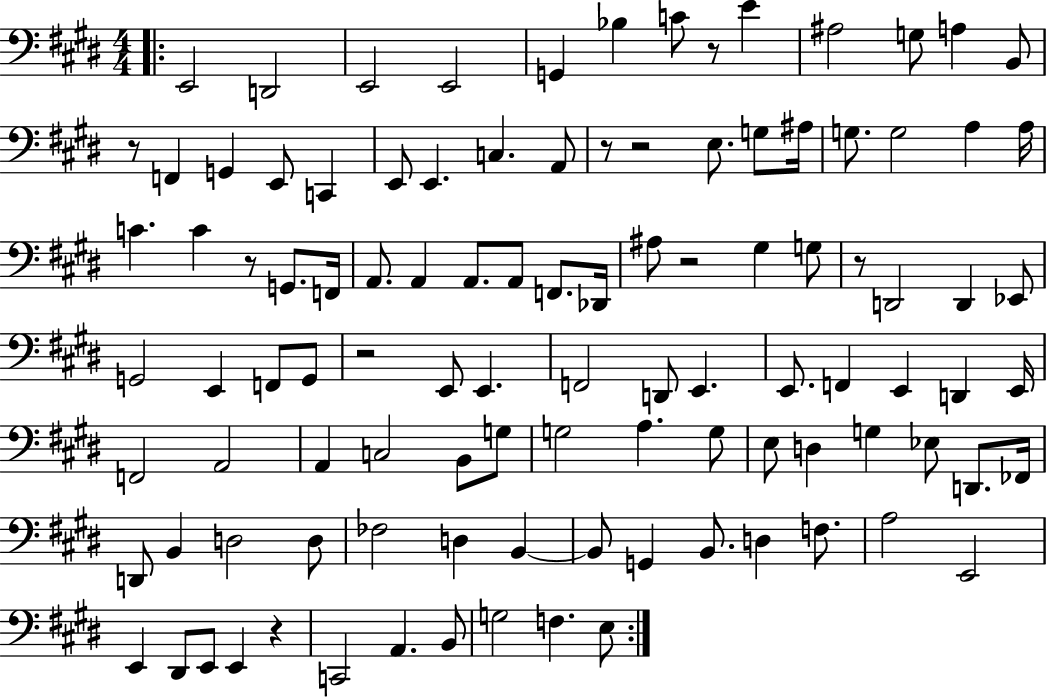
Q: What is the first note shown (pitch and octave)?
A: E2